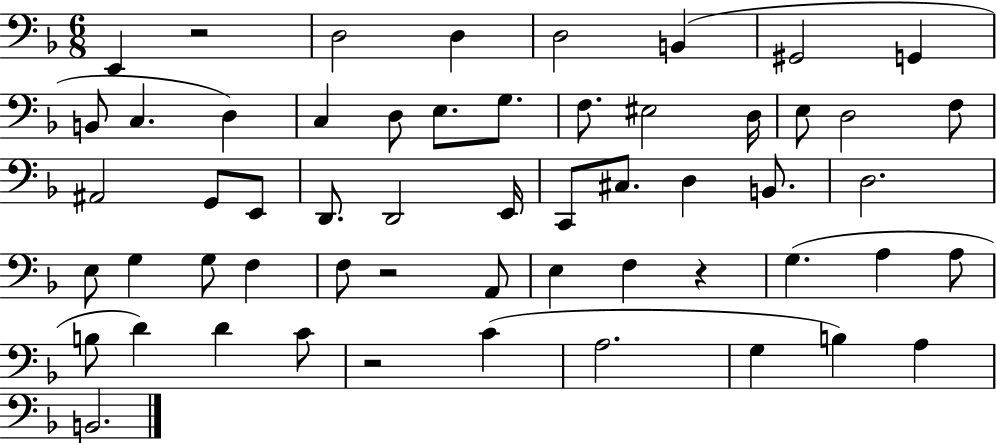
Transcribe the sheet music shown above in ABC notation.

X:1
T:
M:6/8
L:1/8
K:F clef=bass
E,,2 z4 | D,4 D,2 | D,4 (=B,,2 | ^G,,4 =G,,2 |
=B,, C,3 D,2) | C,2 D, E,3/2 G,3/2 | F,3/2 ^E,4 D,/2 | E, D,4 F, |
^A,,4 G,, E,, | D,,3/2 D,,4 E,,/2 | C,, ^C,3/2 D,2 =B,,3/2 | D,6 |
E, G,2 G, F,2 | F, z4 A,, | E,2 F,2 z2 | (G,3 A,2 A, |
=B, D2) D2 C | z4 (C2 | A,6 | G,2 =B,2) A,2 |
=B,,6 |]